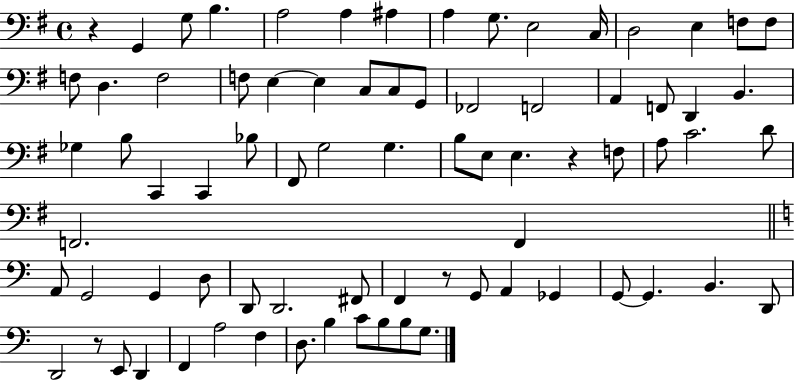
X:1
T:
M:C
L:1/8
K:G clef=bass
z2 G,,2 G, B,3 | A,4 A,2 ^A,2 | A,2 G,3/2 E,4 C,/2 | D,4 E,2 =F, =F, |
=F, D,3 =F,4 | =F, E,2- E,2 C, C, G,, | _F,,4 =F,,4 | A,,2 =F,, D,,2 B,,3 |
_G,2 B, C,,2 C,,2 _B, | F,, G,4 G,3 | B, E, E,3 z2 =F, | A, C6 D |
=F,,6 =F,,2 ||
K:Am clef=bass
A,, G,,4 G,,2 D, | D,, D,,6 ^F,, | F,,2 z G,, A,,2 _G,,2 | G,,- G,,3 B,,3 D,, |
D,,4 z E,, D,,2 | F,,2 A,4 F,2 | D,3/2 B,2 C B, B, G,3/2 |]